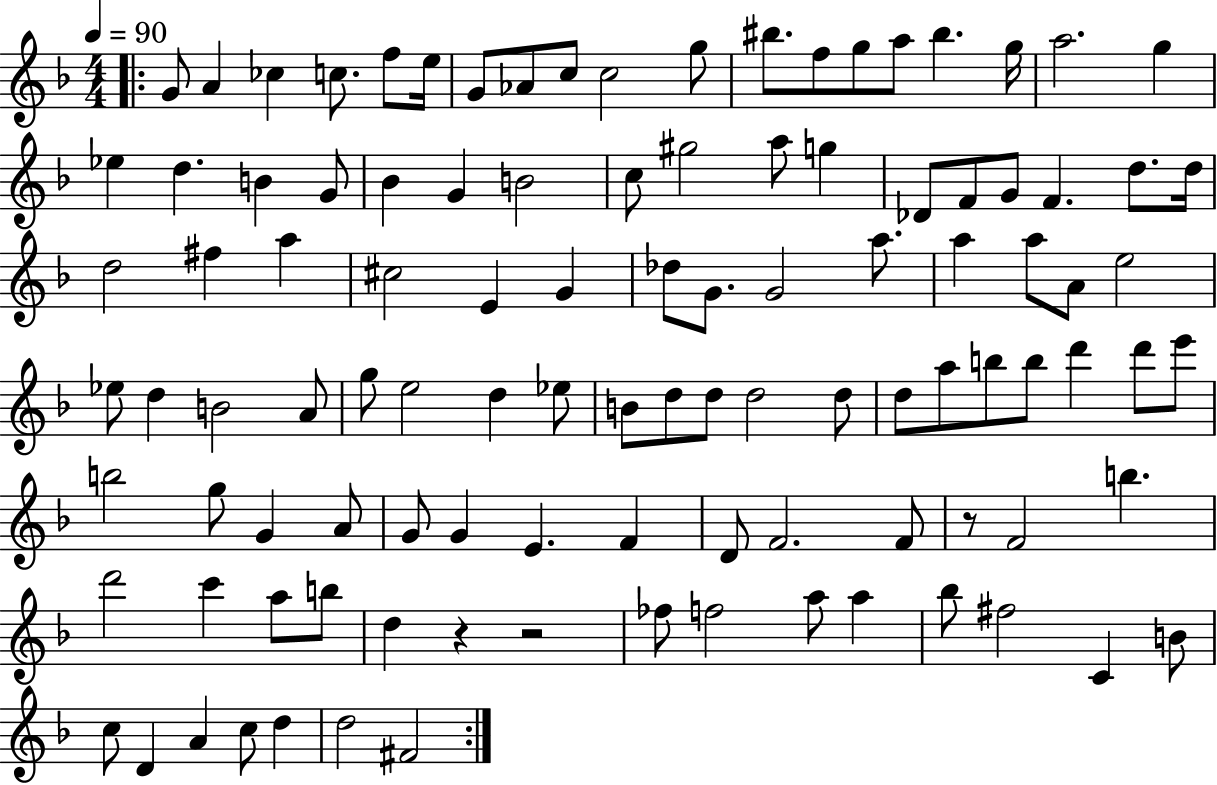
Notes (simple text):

G4/e A4/q Cb5/q C5/e. F5/e E5/s G4/e Ab4/e C5/e C5/h G5/e B#5/e. F5/e G5/e A5/e B#5/q. G5/s A5/h. G5/q Eb5/q D5/q. B4/q G4/e Bb4/q G4/q B4/h C5/e G#5/h A5/e G5/q Db4/e F4/e G4/e F4/q. D5/e. D5/s D5/h F#5/q A5/q C#5/h E4/q G4/q Db5/e G4/e. G4/h A5/e. A5/q A5/e A4/e E5/h Eb5/e D5/q B4/h A4/e G5/e E5/h D5/q Eb5/e B4/e D5/e D5/e D5/h D5/e D5/e A5/e B5/e B5/e D6/q D6/e E6/e B5/h G5/e G4/q A4/e G4/e G4/q E4/q. F4/q D4/e F4/h. F4/e R/e F4/h B5/q. D6/h C6/q A5/e B5/e D5/q R/q R/h Fb5/e F5/h A5/e A5/q Bb5/e F#5/h C4/q B4/e C5/e D4/q A4/q C5/e D5/q D5/h F#4/h